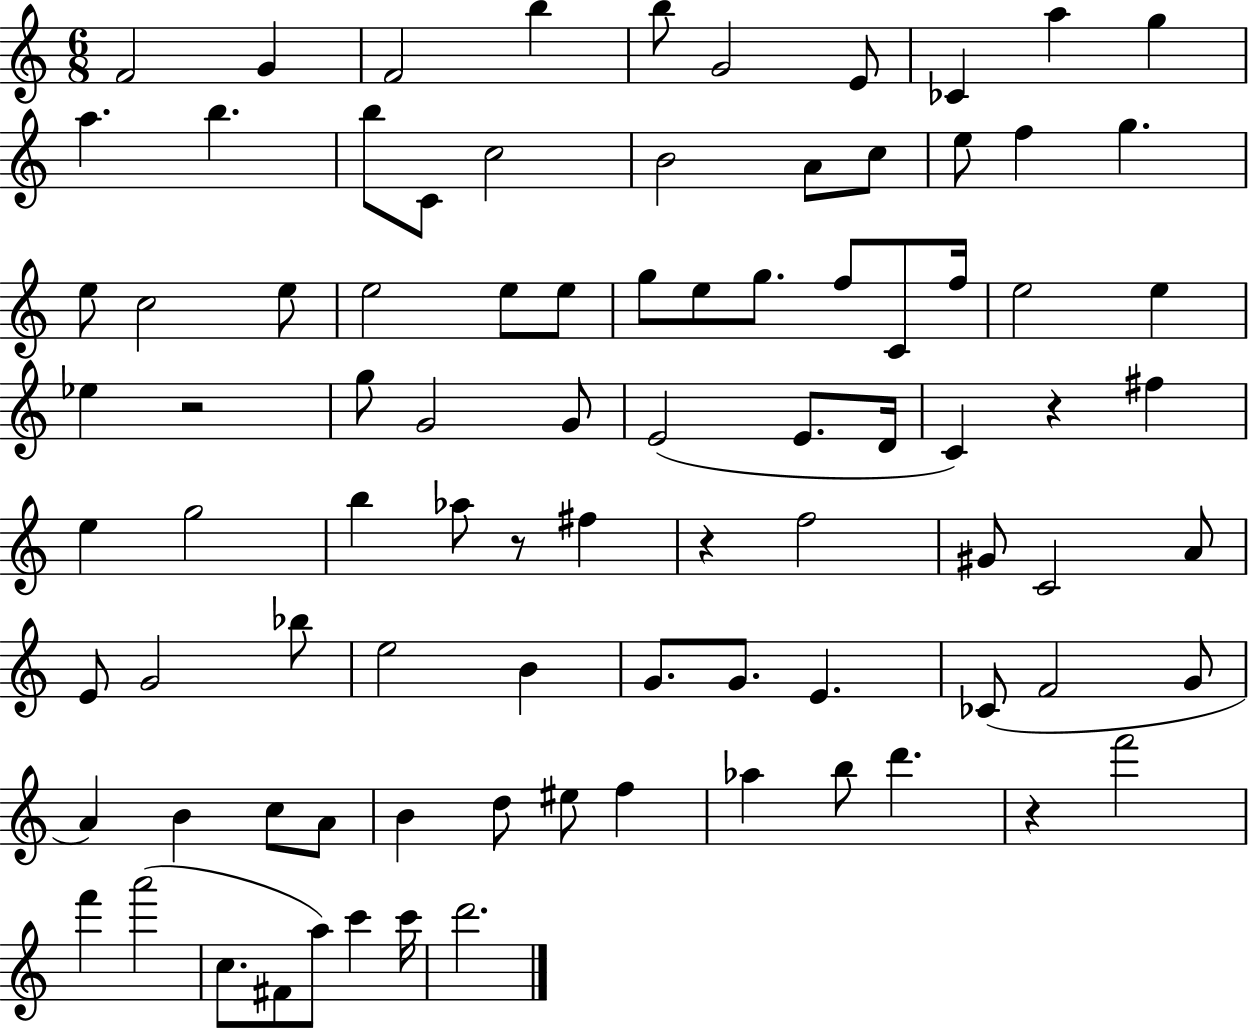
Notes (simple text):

F4/h G4/q F4/h B5/q B5/e G4/h E4/e Cb4/q A5/q G5/q A5/q. B5/q. B5/e C4/e C5/h B4/h A4/e C5/e E5/e F5/q G5/q. E5/e C5/h E5/e E5/h E5/e E5/e G5/e E5/e G5/e. F5/e C4/e F5/s E5/h E5/q Eb5/q R/h G5/e G4/h G4/e E4/h E4/e. D4/s C4/q R/q F#5/q E5/q G5/h B5/q Ab5/e R/e F#5/q R/q F5/h G#4/e C4/h A4/e E4/e G4/h Bb5/e E5/h B4/q G4/e. G4/e. E4/q. Cb4/e F4/h G4/e A4/q B4/q C5/e A4/e B4/q D5/e E#5/e F5/q Ab5/q B5/e D6/q. R/q F6/h F6/q A6/h C5/e. F#4/e A5/e C6/q C6/s D6/h.